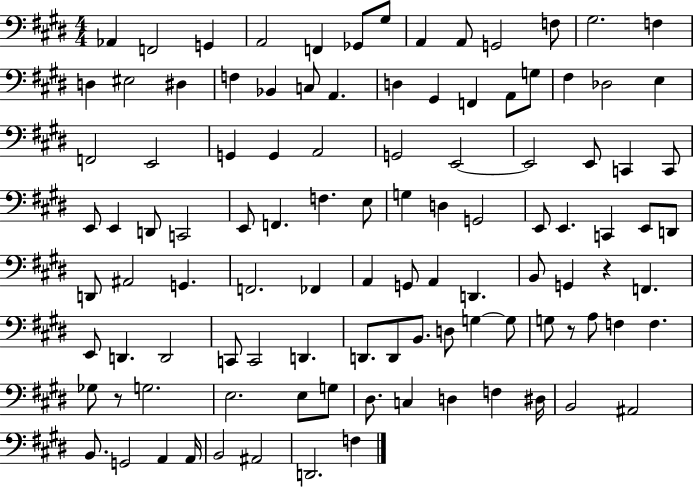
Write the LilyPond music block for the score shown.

{
  \clef bass
  \numericTimeSignature
  \time 4/4
  \key e \major
  aes,4 f,2 g,4 | a,2 f,4 ges,8 gis8 | a,4 a,8 g,2 f8 | gis2. f4 | \break d4 eis2 dis4 | f4 bes,4 c8 a,4. | d4 gis,4 f,4 a,8 g8 | fis4 des2 e4 | \break f,2 e,2 | g,4 g,4 a,2 | g,2 e,2~ | e,2 e,8 c,4 c,8 | \break e,8 e,4 d,8 c,2 | e,8 f,4. f4. e8 | g4 d4 g,2 | e,8 e,4. c,4 e,8 d,8 | \break d,8 ais,2 g,4. | f,2. fes,4 | a,4 g,8 a,4 d,4. | b,8 g,4 r4 f,4. | \break e,8 d,4. d,2 | c,8 c,2 d,4. | d,8. d,8 b,8. d8 g4~ g8 | g8 r8 a8 f4 f4. | \break ges8 r8 g2. | e2. e8 g8 | dis8. c4 d4 f4 dis16 | b,2 ais,2 | \break b,8. g,2 a,4 a,16 | b,2 ais,2 | d,2. f4 | \bar "|."
}